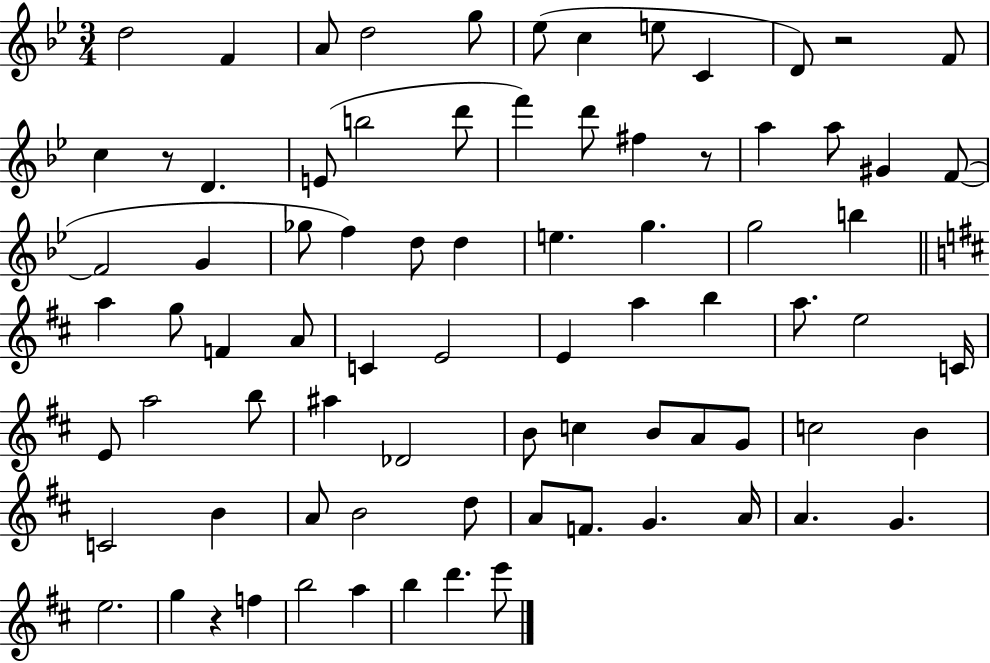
D5/h F4/q A4/e D5/h G5/e Eb5/e C5/q E5/e C4/q D4/e R/h F4/e C5/q R/e D4/q. E4/e B5/h D6/e F6/q D6/e F#5/q R/e A5/q A5/e G#4/q F4/e F4/h G4/q Gb5/e F5/q D5/e D5/q E5/q. G5/q. G5/h B5/q A5/q G5/e F4/q A4/e C4/q E4/h E4/q A5/q B5/q A5/e. E5/h C4/s E4/e A5/h B5/e A#5/q Db4/h B4/e C5/q B4/e A4/e G4/e C5/h B4/q C4/h B4/q A4/e B4/h D5/e A4/e F4/e. G4/q. A4/s A4/q. G4/q. E5/h. G5/q R/q F5/q B5/h A5/q B5/q D6/q. E6/e